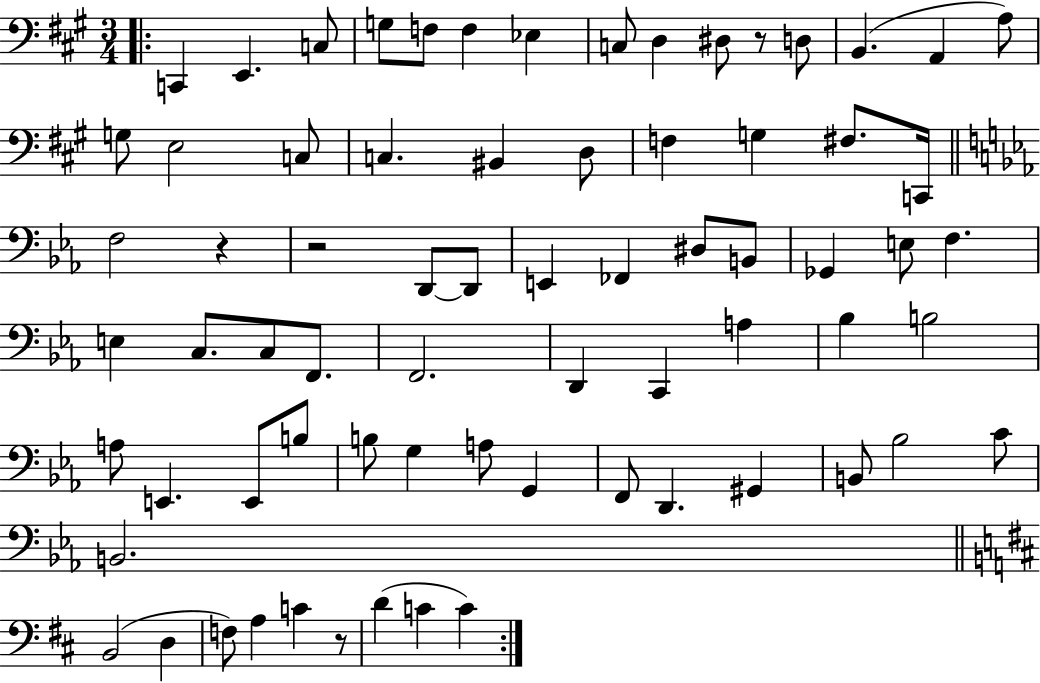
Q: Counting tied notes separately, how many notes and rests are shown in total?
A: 71